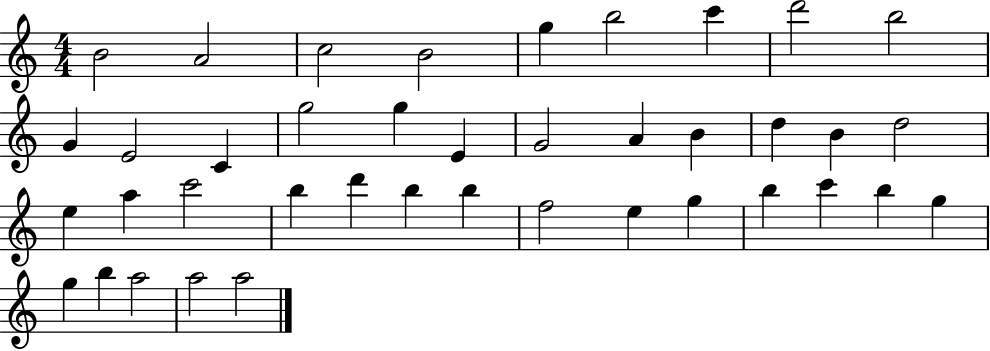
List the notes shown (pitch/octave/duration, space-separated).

B4/h A4/h C5/h B4/h G5/q B5/h C6/q D6/h B5/h G4/q E4/h C4/q G5/h G5/q E4/q G4/h A4/q B4/q D5/q B4/q D5/h E5/q A5/q C6/h B5/q D6/q B5/q B5/q F5/h E5/q G5/q B5/q C6/q B5/q G5/q G5/q B5/q A5/h A5/h A5/h